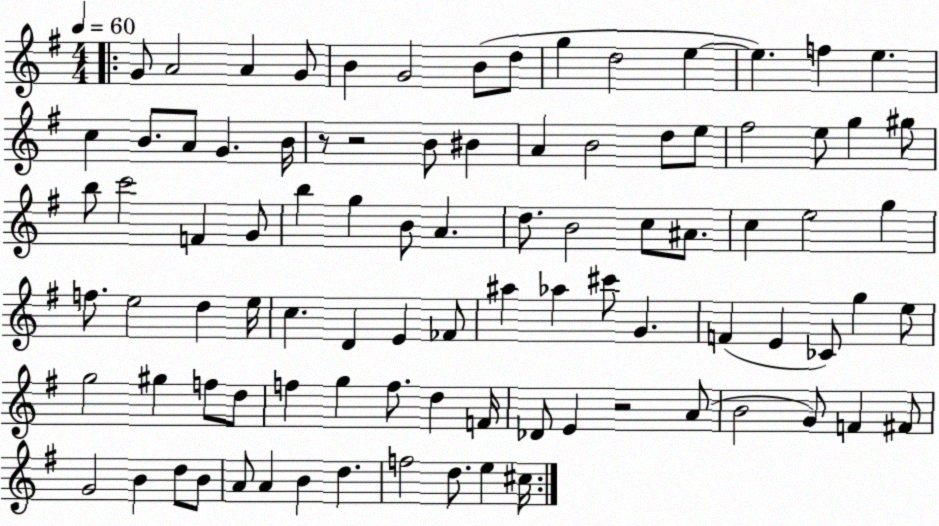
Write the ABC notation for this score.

X:1
T:
M:4/4
L:1/8
Q:1/4=60
K:G
|: G A4 A2 G | B2 G4 (B d | g2 d4 e2- | e3) =f2 e3 |
c2 B3/2 A G3 B/2 | z z4 B ^B2 | A2 B4 d e | f4 e g2 ^g |
b c'4 =F2 G | b2 g2 B A3 | d3/2 B4 c ^A3/2 | c2 e4 g2 |
=f3/2 e4 d2 e/2 | c3 D2 E2 _F | ^a2 _a2 ^c' G3 | (=F2 E2 _C) g2 e |
g4 ^g2 =f d | =f2 g2 =f3/2 d2 =F/2 | _D E2 z4 (A | B4 G) =F2 ^F |
G4 B2 d B | A A2 B2 d3 | =f4 d3/2 e2 ^c/2 :|